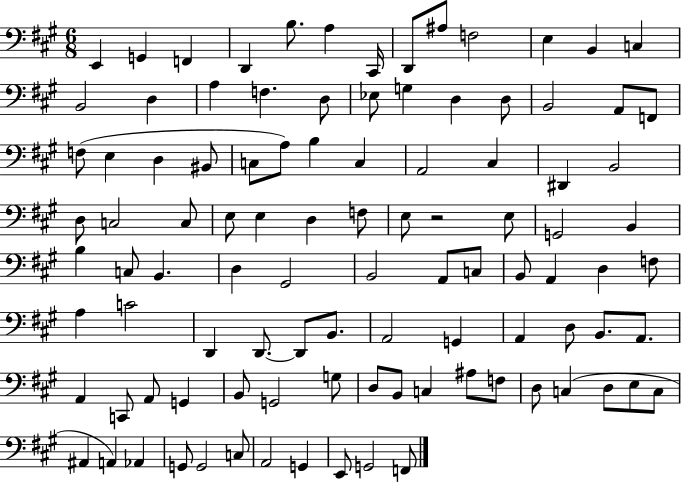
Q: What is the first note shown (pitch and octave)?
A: E2